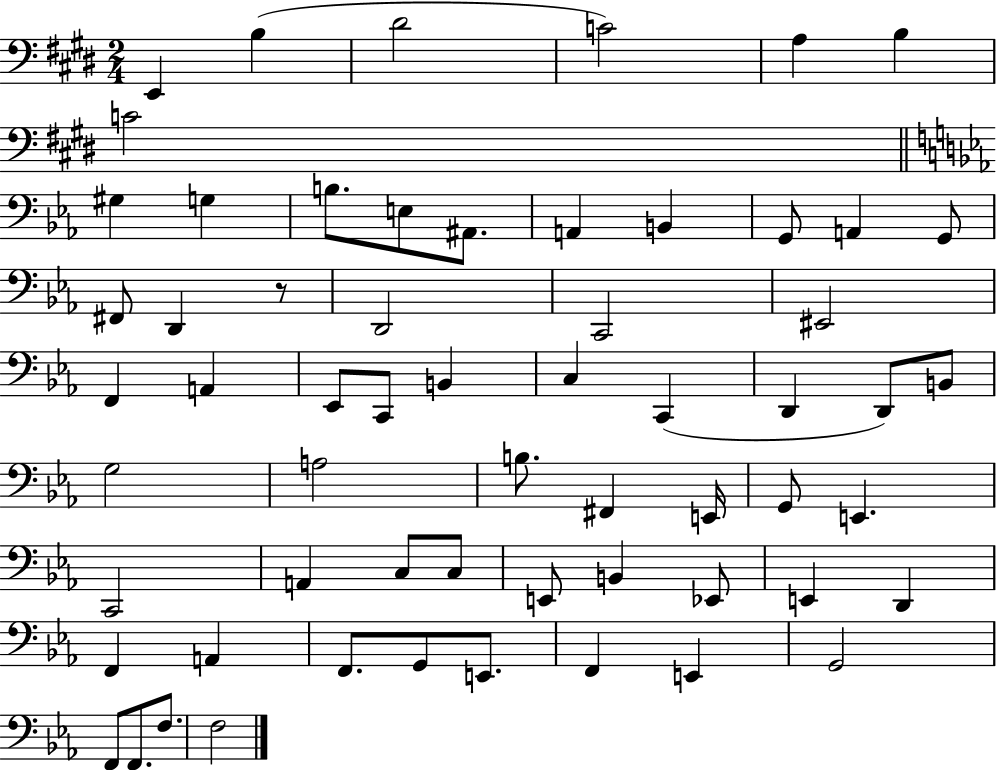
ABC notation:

X:1
T:
M:2/4
L:1/8
K:E clef=bass
E,,2 (B,2 | D4 | =C4) | A,2 B,2 |
=C4 ||
K:Cm clef=bass
^G,2 =G,2 | =B,3/2 =E, ^A,,3/2 | =A,,2 =B,,2 | G,, =A,,2 G,, |
^F,, D,,2 z | D,,4 | C,,4 | ^E,,4 |
F,,2 =A,,2 | E,, C,, =B,,2 | C,2 (C,,2 | D,,2 D,,) =B,, |
G,4 | =A,4 | =B,3/2 ^F,,2 =E,,/2 | G,, =E,,3 |
C,,4 | =A,,2 C, C, | =E,, =B,,2 _E,, | =E,,2 D,,2 |
F,,2 =A,,2 | F,,3/2 G,, =E,,3/2 | F,,2 =E,,2 | G,,4 |
F,, F,,3/2 F,3/2 | F,4 |]